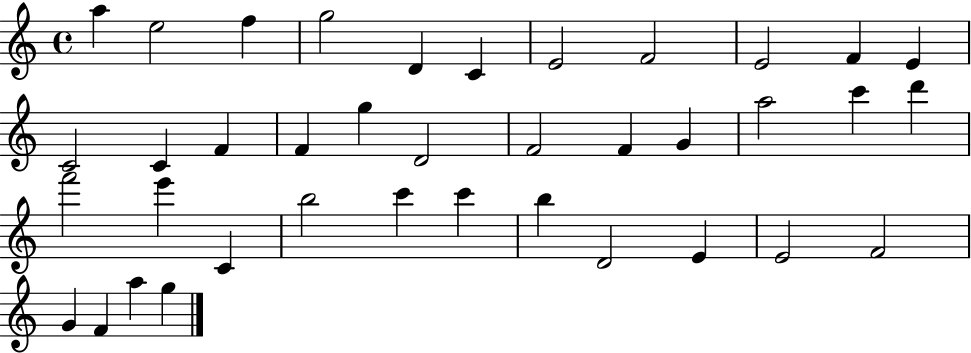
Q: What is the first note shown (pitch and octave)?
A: A5